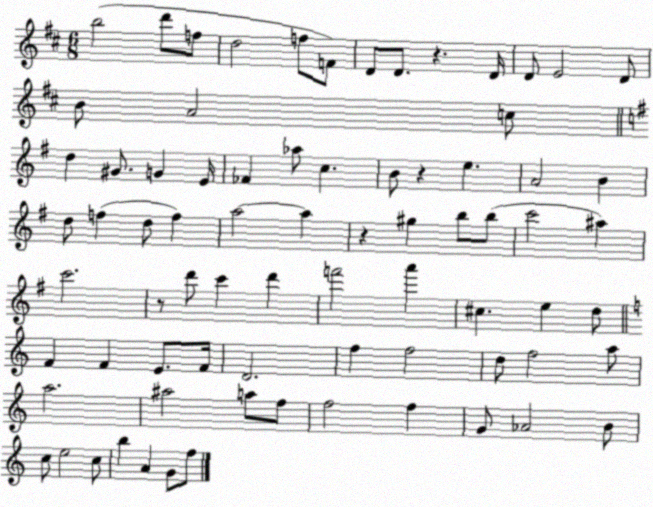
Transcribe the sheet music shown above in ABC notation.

X:1
T:
M:6/8
L:1/8
K:D
(b4 d' =f | d4 =f =F) | D D3/2 z3 D/2 | D E4 D |
B A4 =c ||
K:G
d2 ^G3/2 =G2 E/2 | _F2 _a c3 | B z2 e3 | A4 B2 |
d (=f2 d =f2) | a4- a2 | z2 ^g2 b (b | c'4 ^a2) |
c'6 | z d' c'2 d'2 | =f'4 a'2 | ^c3 e2 d ||
K:C
F2 F2 E3/2 F/2 | D6 | f2 f4 | d f4 a |
a6 | ^a4 =a f | f4 f2 | G _A4 B |
c e4 c | b2 A2 G f |]